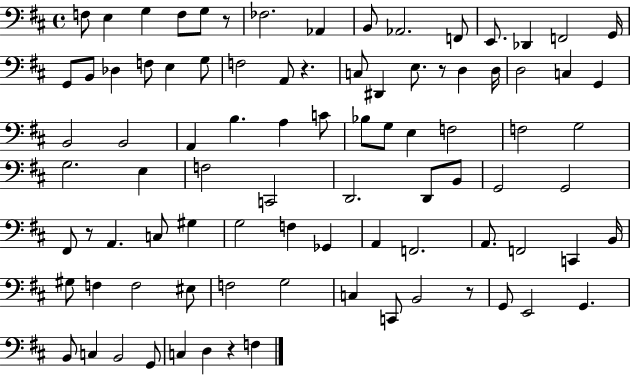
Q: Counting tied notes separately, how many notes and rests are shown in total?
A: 89